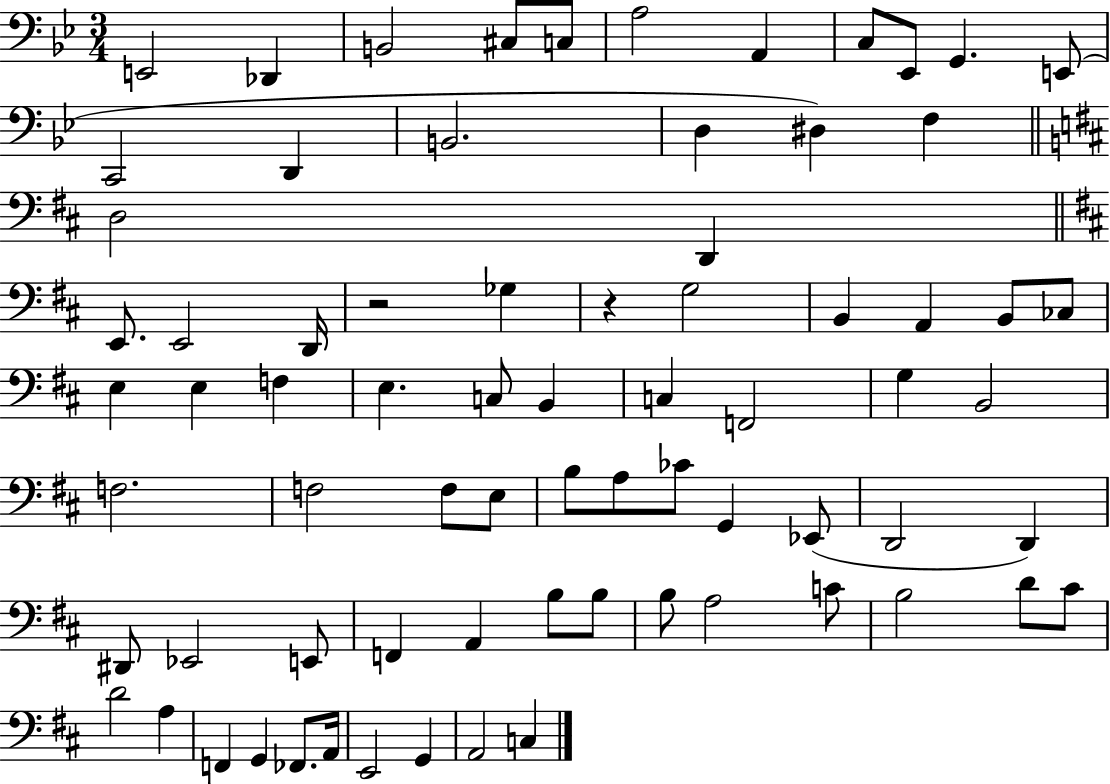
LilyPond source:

{
  \clef bass
  \numericTimeSignature
  \time 3/4
  \key bes \major
  e,2 des,4 | b,2 cis8 c8 | a2 a,4 | c8 ees,8 g,4. e,8( | \break c,2 d,4 | b,2. | d4 dis4) f4 | \bar "||" \break \key b \minor d2 d,4 | \bar "||" \break \key d \major e,8. e,2 d,16 | r2 ges4 | r4 g2 | b,4 a,4 b,8 ces8 | \break e4 e4 f4 | e4. c8 b,4 | c4 f,2 | g4 b,2 | \break f2. | f2 f8 e8 | b8 a8 ces'8 g,4 ees,8( | d,2 d,4) | \break dis,8 ees,2 e,8 | f,4 a,4 b8 b8 | b8 a2 c'8 | b2 d'8 cis'8 | \break d'2 a4 | f,4 g,4 fes,8. a,16 | e,2 g,4 | a,2 c4 | \break \bar "|."
}